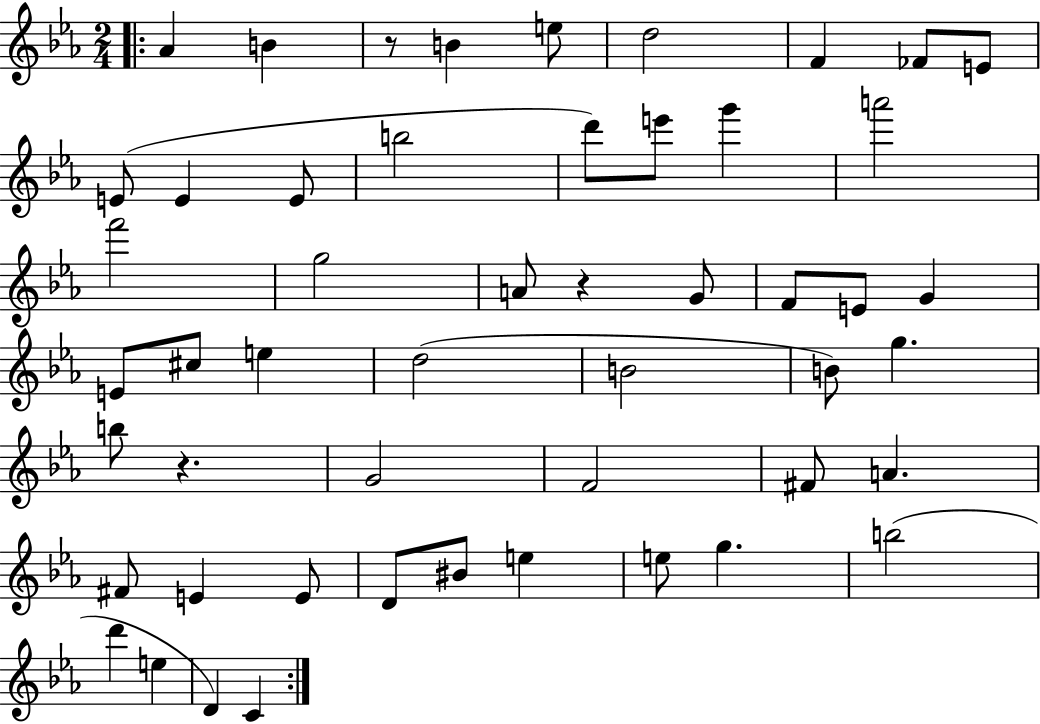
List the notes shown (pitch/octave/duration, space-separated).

Ab4/q B4/q R/e B4/q E5/e D5/h F4/q Fb4/e E4/e E4/e E4/q E4/e B5/h D6/e E6/e G6/q A6/h F6/h G5/h A4/e R/q G4/e F4/e E4/e G4/q E4/e C#5/e E5/q D5/h B4/h B4/e G5/q. B5/e R/q. G4/h F4/h F#4/e A4/q. F#4/e E4/q E4/e D4/e B#4/e E5/q E5/e G5/q. B5/h D6/q E5/q D4/q C4/q